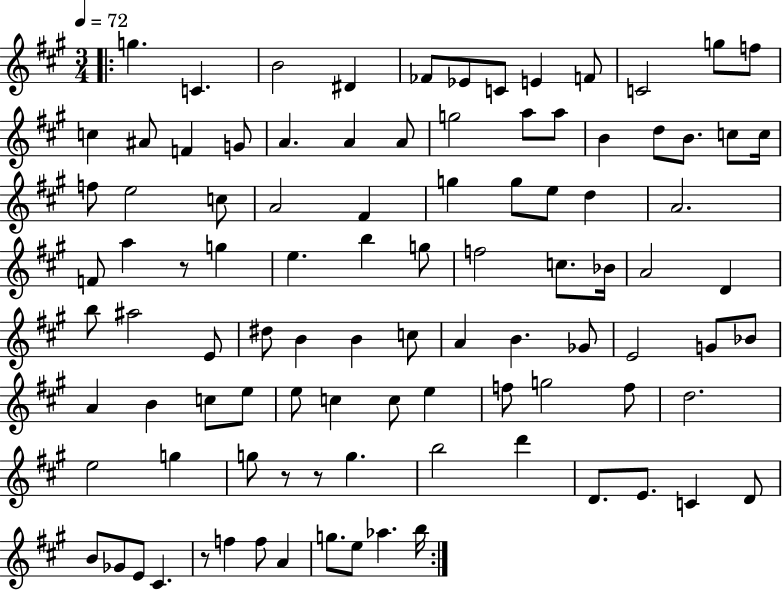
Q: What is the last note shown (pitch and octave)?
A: B5